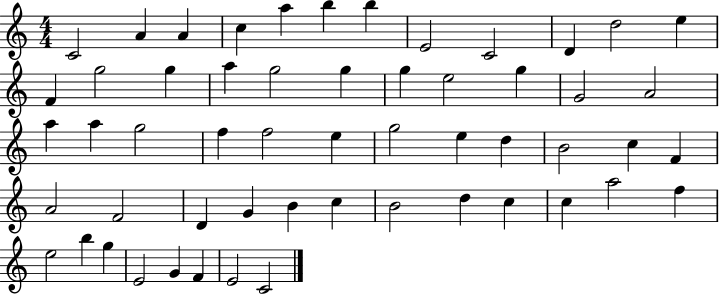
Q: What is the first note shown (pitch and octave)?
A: C4